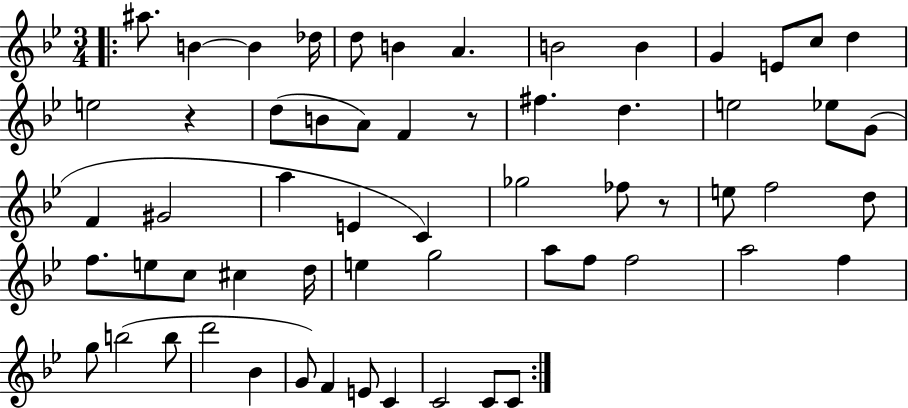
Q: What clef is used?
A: treble